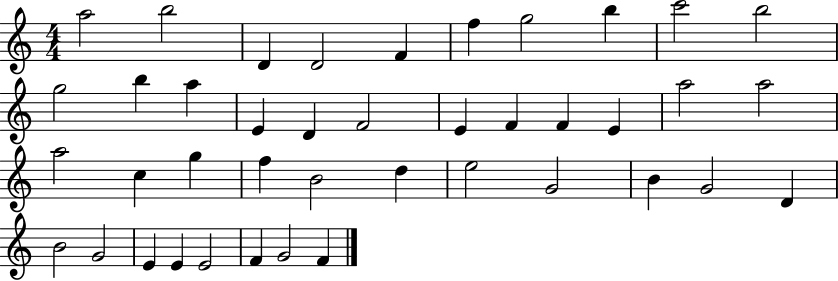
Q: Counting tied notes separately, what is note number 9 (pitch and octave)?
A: C6